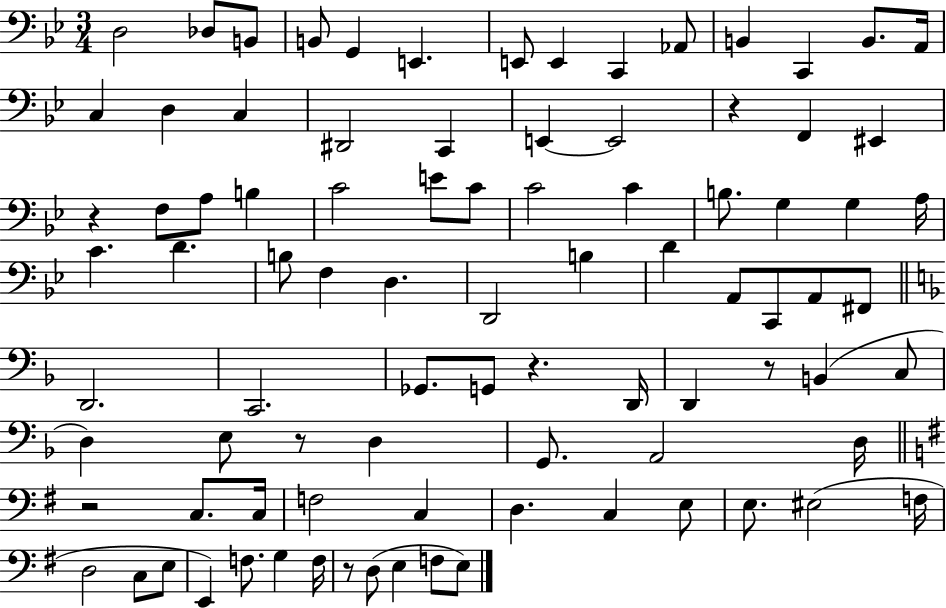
X:1
T:
M:3/4
L:1/8
K:Bb clef=bass
D,4 _D, =B,, | =B,, G,,2 =E,,3 | =E,, =E,,2 C,,2 _A,, | =B,,2 C,,2 =B,,3/2 A,,/2 |
C,2 D,2 C,2 | ^D,,4 C,,2 | =E,,2- =E,,4 | z2 F,,2 ^E,,2 |
z2 F, A, =B,2 | C4 =E C | C4 C2 | =B,3/2 G,2 G,2 A,/2 |
C3 D3 | =B, F,2 D,3 | D,,4 =B,2 | D2 A,, C,, A,, ^F,, ||
K:F clef=bass
D,,6 | C,,6 | _G,,3/2 =G,, z3 D,,/2 | D,,2 z (=B,,2 C, |
D,2) E, z D,2 | G,,3/2 A,,4 D,/2 ||
K:Em clef=bass
z4 C,3/2 C,/2 | =F,4 C,2 | D,3 C,2 E, | E,3/2 (^E,4 =F,/2 |
D,4 C, E, | E,,2) =F,3/2 G,2 =F,/2 | z (D, E,2 =F, E,) |]